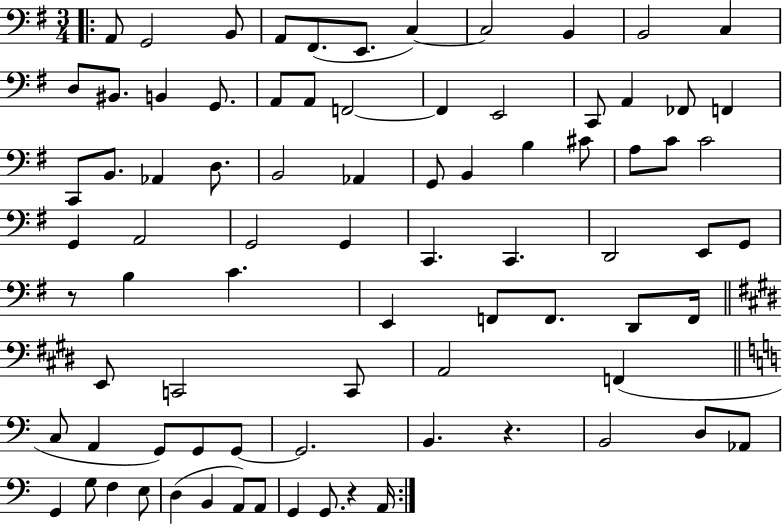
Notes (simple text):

A2/e G2/h B2/e A2/e F#2/e. E2/e. C3/q C3/h B2/q B2/h C3/q D3/e B#2/e. B2/q G2/e. A2/e A2/e F2/h F2/q E2/h C2/e A2/q Fb2/e F2/q C2/e B2/e. Ab2/q D3/e. B2/h Ab2/q G2/e B2/q B3/q C#4/e A3/e C4/e C4/h G2/q A2/h G2/h G2/q C2/q. C2/q. D2/h E2/e G2/e R/e B3/q C4/q. E2/q F2/e F2/e. D2/e F2/s E2/e C2/h C2/e A2/h F2/q C3/e A2/q G2/e G2/e G2/e G2/h. B2/q. R/q. B2/h D3/e Ab2/e G2/q G3/e F3/q E3/e D3/q B2/q A2/e A2/e G2/q G2/e. R/q A2/s